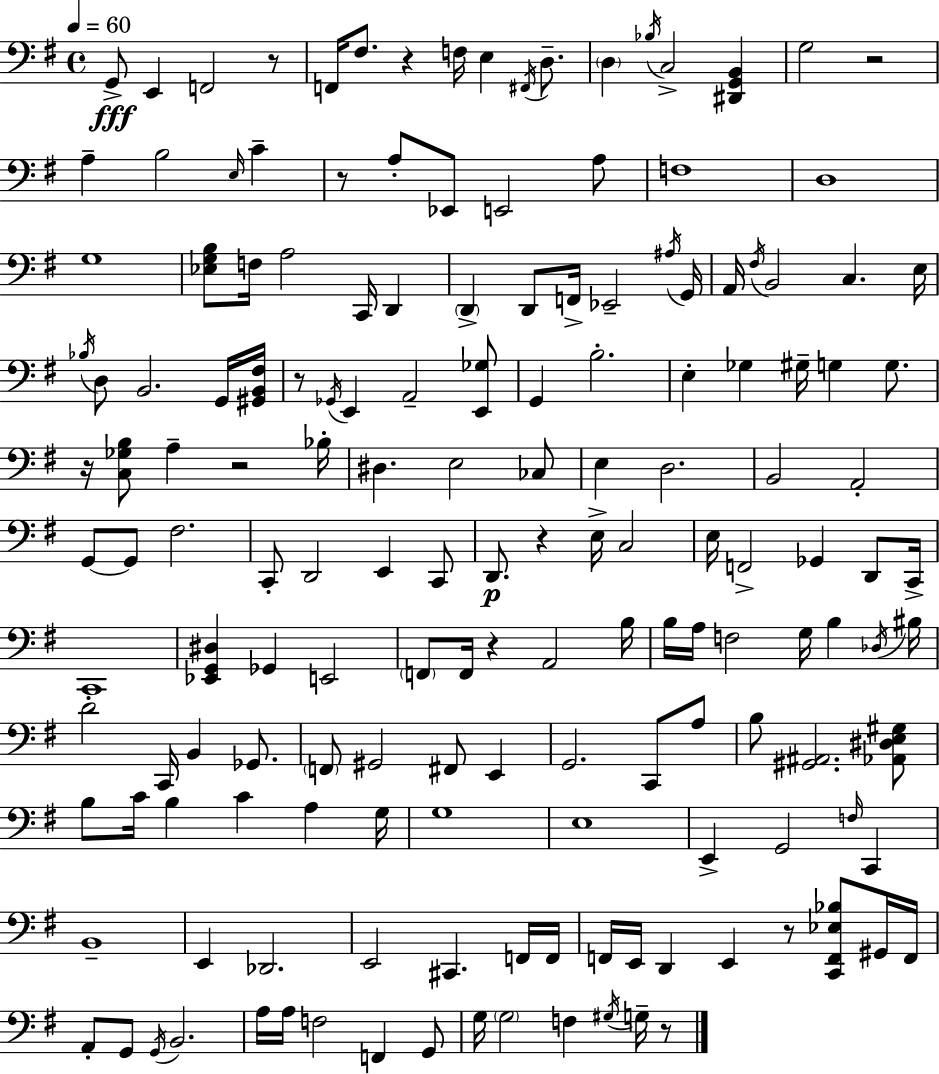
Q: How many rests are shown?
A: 11